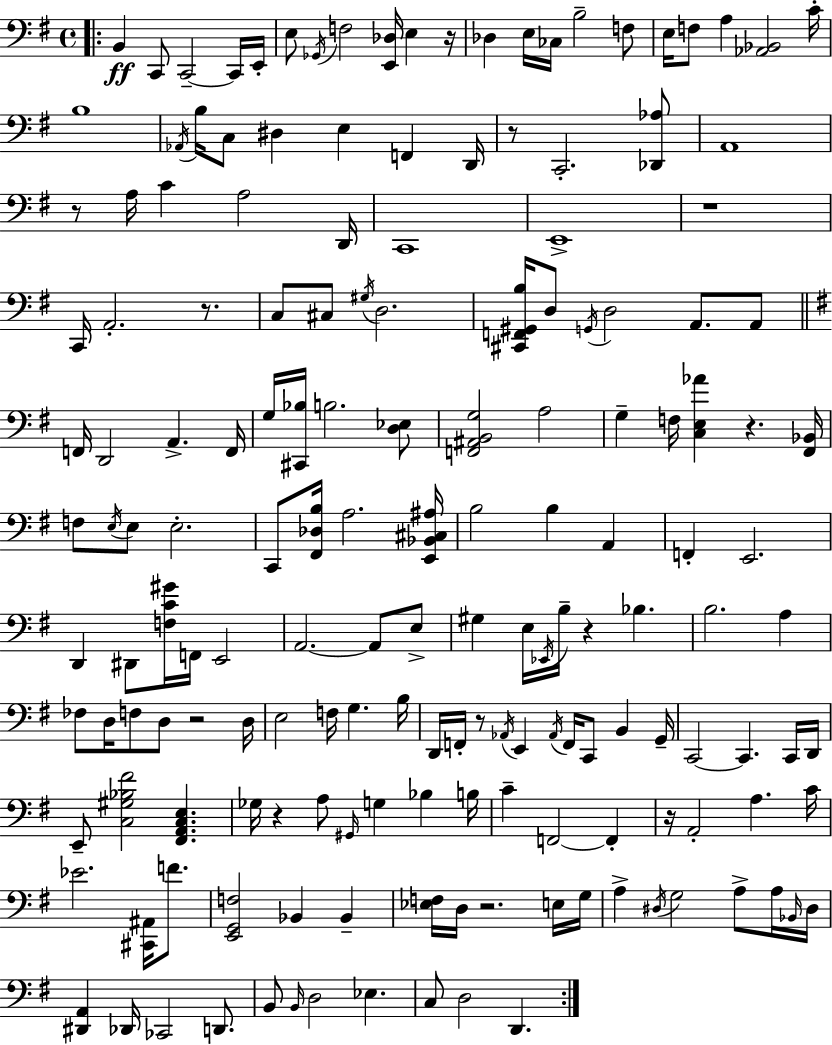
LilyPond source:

{
  \clef bass
  \time 4/4
  \defaultTimeSignature
  \key g \major
  \repeat volta 2 { \bar ".|:" b,4\ff c,8 c,2--~ c,16 e,16-. | e8 \acciaccatura { ges,16 } f2 <e, des>16 e4 r16 | des4 e16 ces16 b2-- f8 | e16 f8 a4 <aes, bes,>2 c'16-. | \break b1 | \acciaccatura { aes,16 } b16 c8 dis4 e4 f,4 d,16 | r8 c,2.-. <des, aes>8 | a,1 | \break r8 a16 c'4 a2 d,16 | c,1 | e,1-> | r1 | \break c,16 a,2.-. r8. | c8 cis8 \acciaccatura { gis16 } d2. | <cis, f, gis, b>16 d8 \acciaccatura { g,16 } d2 a,8. a,8 | \bar "||" \break \key g \major f,16 d,2 a,4.-> f,16 | g16 <cis, bes>16 b2. <d ees>8 | <f, ais, b, g>2 a2 | g4-- f16 <c e aes'>4 r4. <fis, bes,>16 | \break f8 \acciaccatura { e16 } e8 e2.-. | c,8 <fis, des b>16 a2. <e, bes, cis ais>16 | b2 b4 a,4 | f,4-. e,2. | \break d,4 dis,8 <f c' gis'>16 f,16 e,2 | a,2.~ a,8 e8-> | gis4 e16 \acciaccatura { ees,16 } b16-- r4 bes4. | b2. a4 | \break fes8 d16 f8 d8 r2 d16 | e2 f16 g4. b16 | d,16 f,16-. r8 \acciaccatura { aes,16 } e,4 \acciaccatura { aes,16 } f,16 c,8 b,4 g,16-- | c,2~ c,4. c,16 d,16 | \break e,8-- <c gis bes fis'>2 <fis, a, c e>4. | ges16 r4 a8 \grace { gis,16 } g4 bes4 b16 | c'4-- f,2~ f,4-. | r16 a,2-. a4. c'16 | \break ees'2. <cis, ais,>16 f'8. | <e, g, f>2 bes,4 bes,4-- | <ees f>16 d16 r2. e16 g16 | a4-> \acciaccatura { dis16 } g2 a8-> a16 \grace { bes,16 } dis16 | \break <dis, a,>4 des,16 ces,2 d,8. | b,8 \grace { b,16 } d2 ees4. | c8 d2 d,4. | }
}